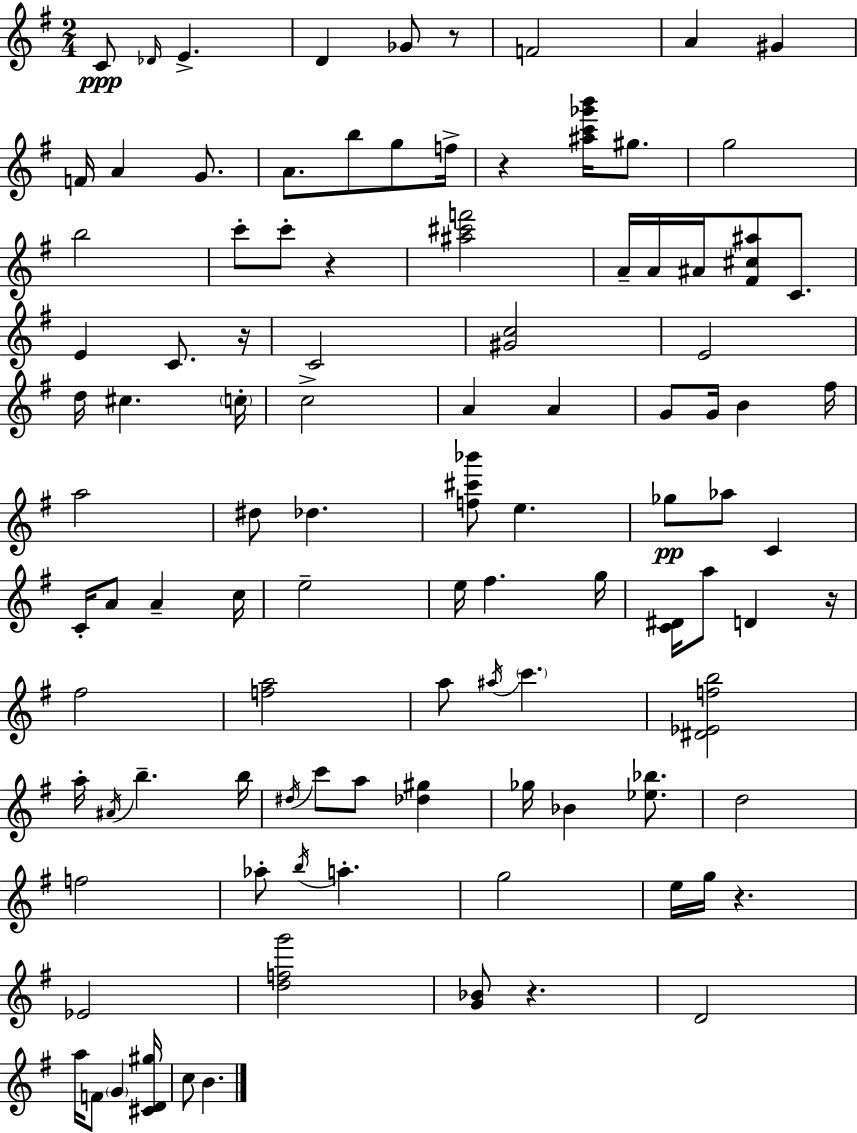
X:1
T:
M:2/4
L:1/8
K:G
!ppp!C {_D/2} !accent!E3 | D2 _G z | =F4 | A2 ^G2 |
=F/2 A2 G3/2 | A3/2 b g !accent!=f/2 | z2 [^ac'_g'b']/2 ^g3/2 | g4 |
b4 | .c' .c' z2 | [^a^c'=f']4 | !tenuto!A/2 A/2 ^A/2 [F^c^a] =C3/2 |
E2 C3/2 z/2 | C4 | [^Gc]4 | E4 |
d/2 ^c3 .=c/2 | !accent!c4 | A2 A2 | G G/2 B2 f/2 |
a4 | ^d _d3 | [=f^c'_b'] e3 | !pp!_g _a C2 |
.C/2 A !tenuto!A2 c/2 | !tenuto!e4 | e/2 f3 g/2 | [C^D]/2 a =D2 z/2 |
f4 | [=fa]4 | a {/^a/2} c'3 | [^D_E=fb]4 |
.a/2 {/^A/2} !tenuto!b3 b/2 | {/^d/2} c' a [_d^g]2 | _g/2 _B2 [_e_b]3/2 | d4 |
=f4 | ._a {/b/2} .=a3 | g4 | e/2 g/2 z3 |
_E4 | [d=fg']4 | [G_B] z3 | D4 |
a/2 =F G2 [^CD^g]/2 | c B3 |]